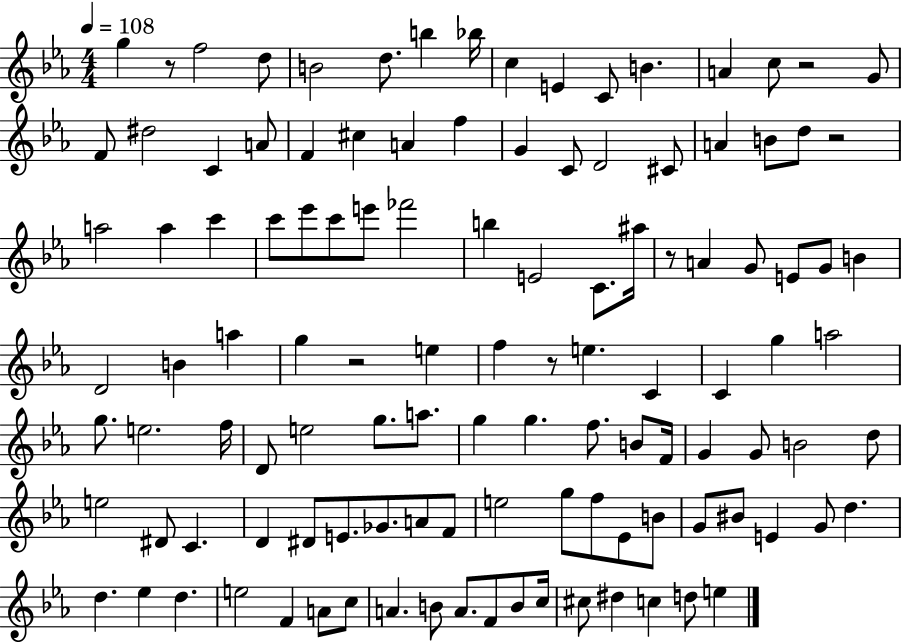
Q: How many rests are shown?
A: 6